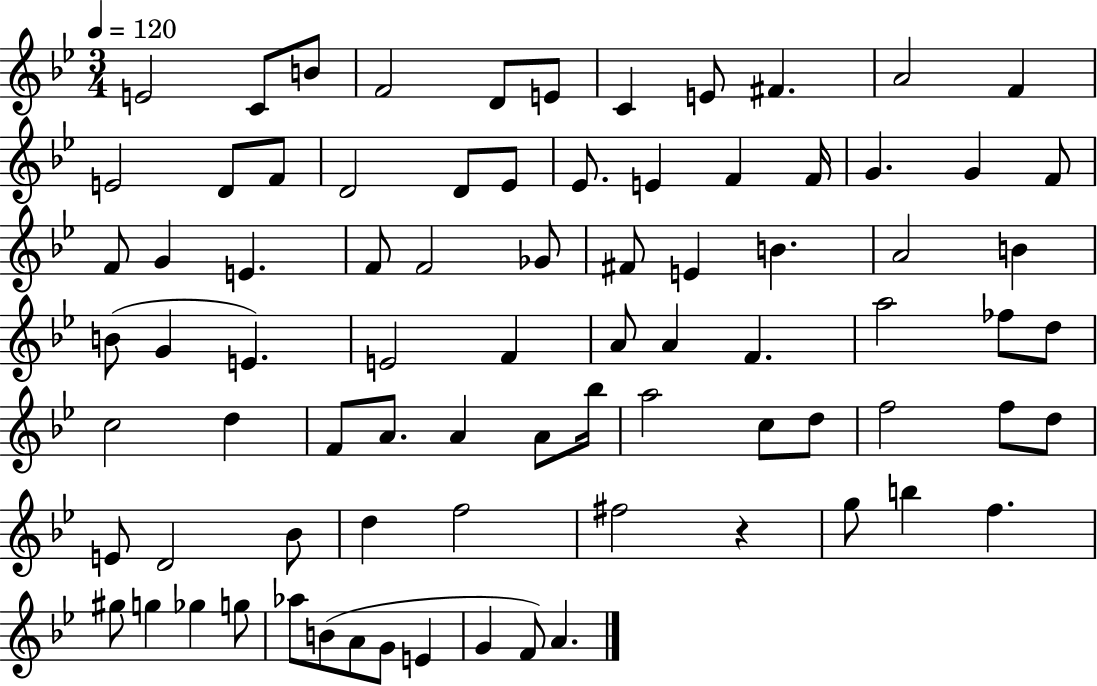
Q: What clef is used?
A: treble